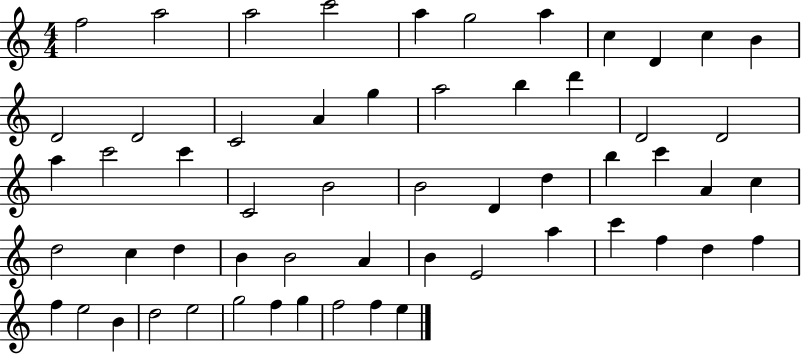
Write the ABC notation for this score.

X:1
T:
M:4/4
L:1/8
K:C
f4 a4 | a4 c'4 | a2 g4 a2 | c2 D2 c2 B2 |
D4 D4 | C4 A2 g2 | a4 b2 d'2 | D4 D4 |
a2 c'4 c'2 | C4 B4 | B4 D2 d2 | b2 c'2 A2 c2 |
d4 c2 d2 | B2 B4 A2 | B2 E4 a2 | c'2 f2 d2 f2 |
f2 e4 B2 | d4 e4 | g4 f2 g2 | f4 f2 e2 |]